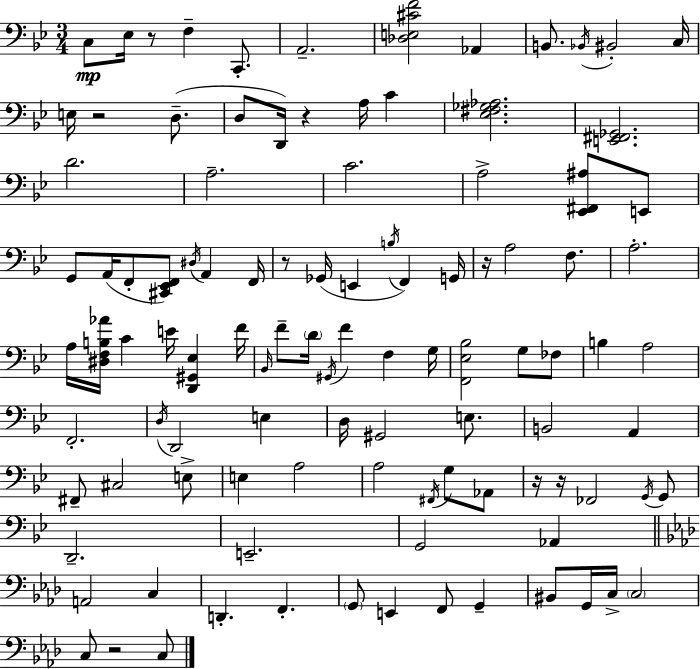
X:1
T:
M:3/4
L:1/8
K:Gm clef=bass
!mp!C, E,/2 z !tenuto!F,2 .C,,3/2 | !tenuto!A,,6 | [_D,=E,^CF]4 _A,,2 | =B,,3/2 {/_B,,/2} .^B,,4 C,/2 |
=E,/2 z4 (!tenuto!D,3/2 | D, D,,/2) z2 A,/2 C2 | [E,^F,_G,_A,]6 | [=E,,^F,,_G,,]6 |
D6 | !tenuto!A,6 | C6 | !accent!A,4 [E,,^F,,^A,] =E,, |
G,, (A,,/2 .F,, [^C,,E,,F,,]) {/^D,/2} A,,2 F,,/2 | z (_G,,/2 =E,,2 {/=B,/2} F,,2) =G,,/2 | z/2 A,4 F,3/2 | .A,6 |
A,/2 [^D,F,=B,_A]/2 C2 =E/2 [=D,,^G,,_E,]2 F/2 | {B,,/2} !tenuto!F D/2 {/^G,,/2} F2 F,2 =G,/2 | [F,,E,B,]4 G, _F, | =B,2 A,4 |
.F,,6 | {/D,/2} D,,4 =E,2 | D,/2 ^G,,4 =E,3/2 | =B,,4 A,,2 |
!tenuto!^F,, ^C,4 !accent!=E, | =E,2 A,4 | A,4 {/^F,,/2} G, _A,, | z/2 z/2 _F,,4 {/G,,/2} G,, |
!tenuto!D,,6 | !tenuto!=E,,6 | G,,4 _A,,2 ||
K:Fm clef=bass
=A,,4 C,2 | .=D,,3 .F,,3 | G,, =E,,2 F,, !tenuto!G,,2 | ^B,, G,,/2 !accent!C,/2 C,4 |
C, z4 C, |]